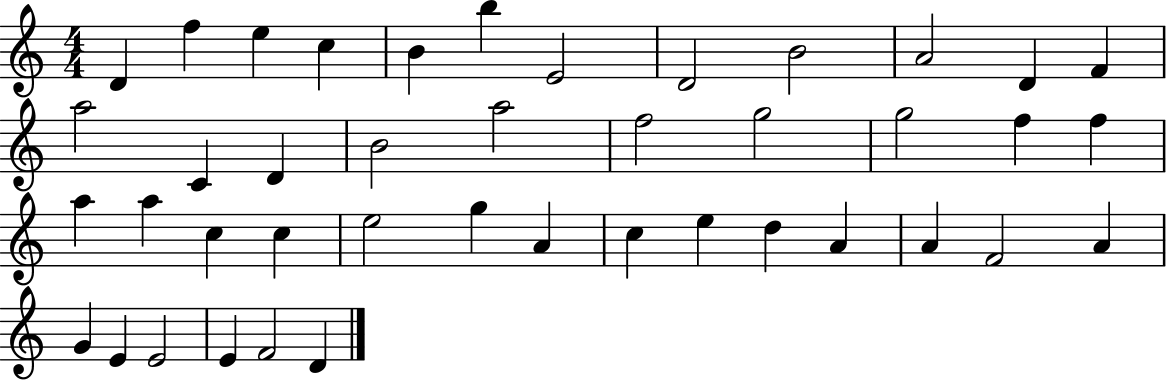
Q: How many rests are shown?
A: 0